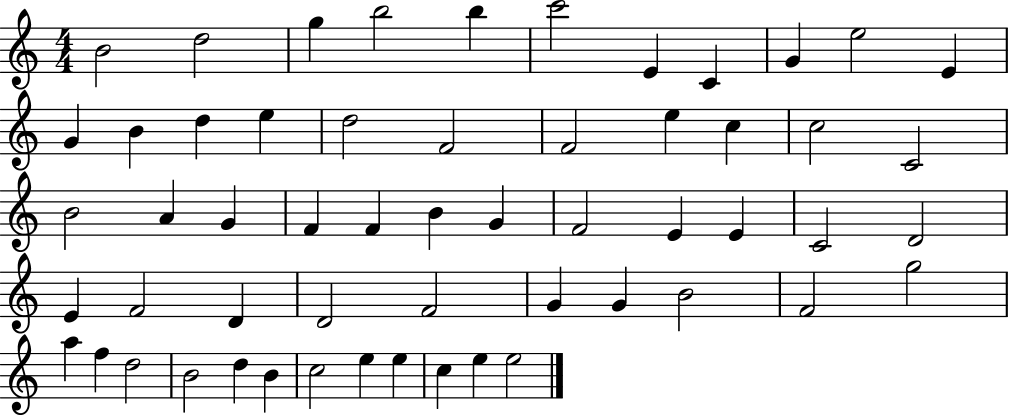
X:1
T:
M:4/4
L:1/8
K:C
B4 d4 | g2 b4 b2 | c'4 E2 C2 | G2 e4 E2 |
G2 B2 d2 e2 | d4 F4 | F4 e2 c2 | c4 C4 |
B4 A2 G2 | F2 F2 B2 G2 | F4 E2 E2 | C4 D4 |
E2 F4 D2 | D4 F4 | G2 G2 B4 | F4 g4 |
a2 f2 d4 | B4 d2 B2 | c4 e2 e2 | c2 e2 e4 |]